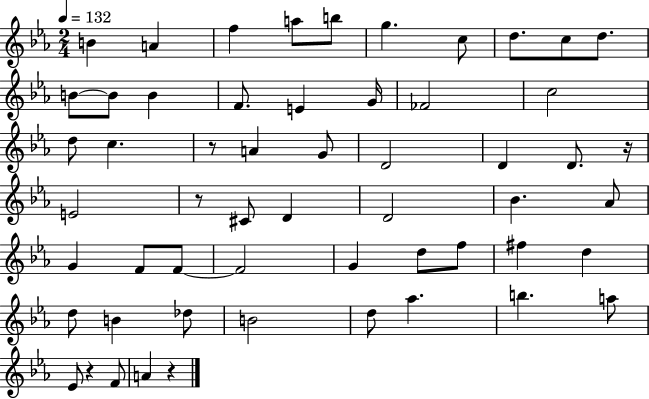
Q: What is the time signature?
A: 2/4